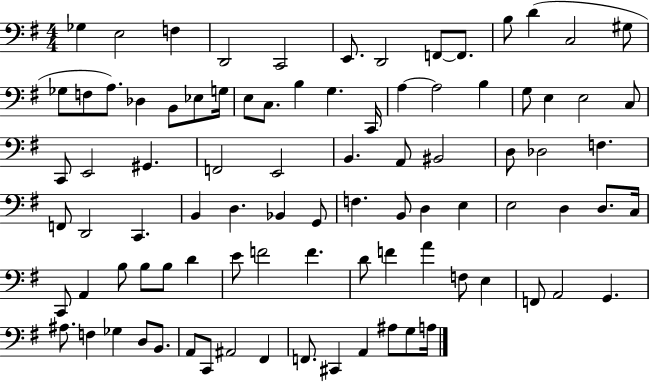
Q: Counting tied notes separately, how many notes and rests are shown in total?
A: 90